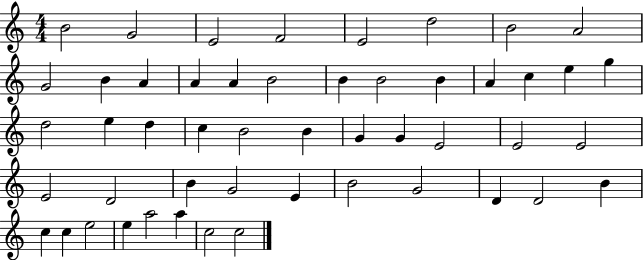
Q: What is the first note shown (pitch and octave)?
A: B4